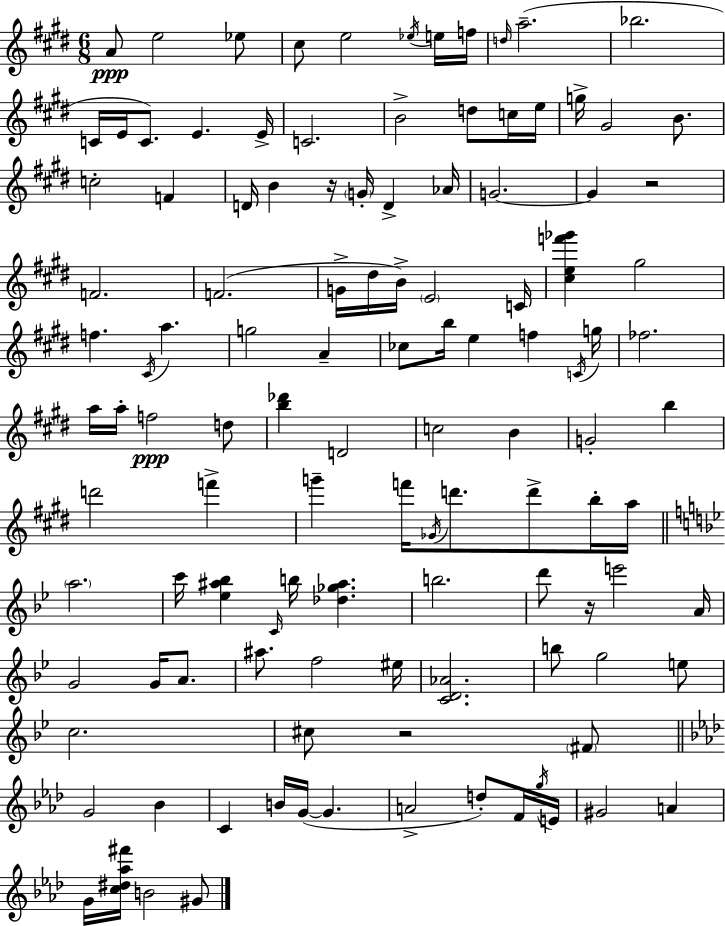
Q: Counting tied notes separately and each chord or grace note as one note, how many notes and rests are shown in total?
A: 117